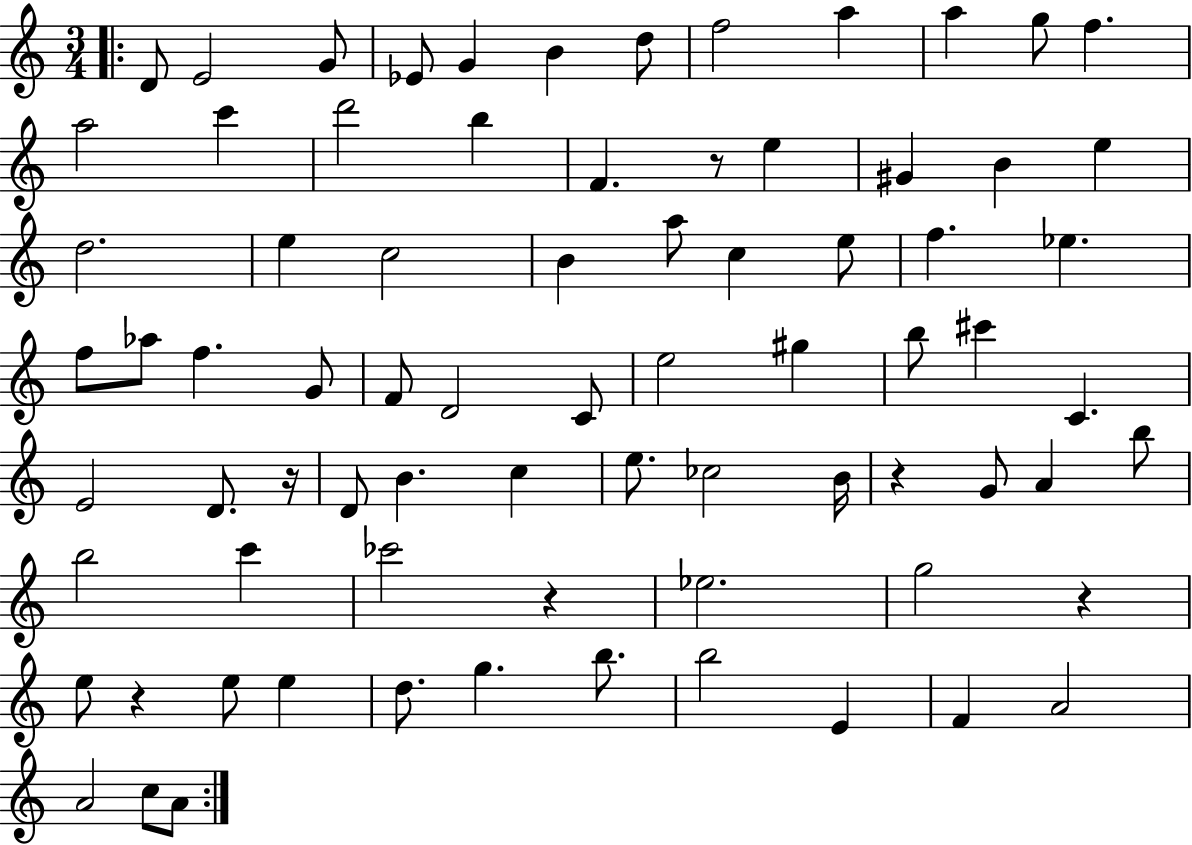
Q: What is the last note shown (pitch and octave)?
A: A4